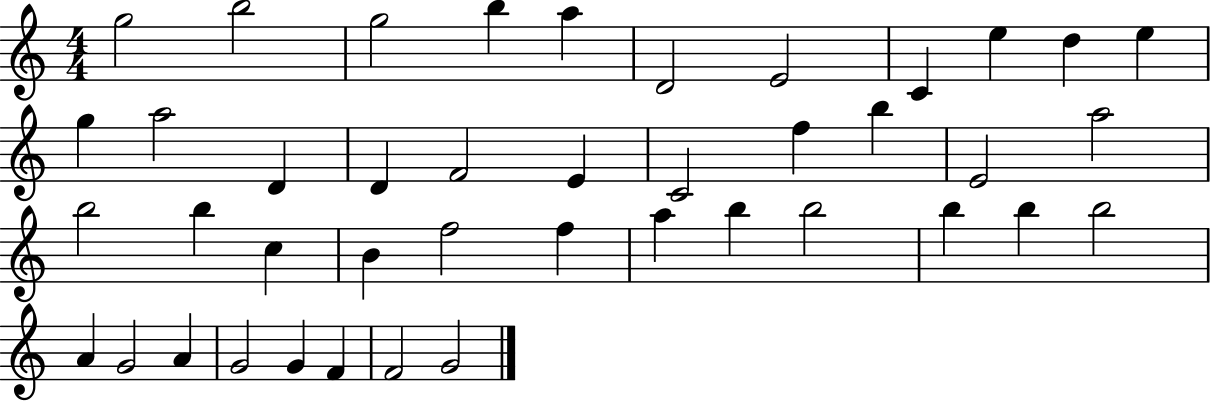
G5/h B5/h G5/h B5/q A5/q D4/h E4/h C4/q E5/q D5/q E5/q G5/q A5/h D4/q D4/q F4/h E4/q C4/h F5/q B5/q E4/h A5/h B5/h B5/q C5/q B4/q F5/h F5/q A5/q B5/q B5/h B5/q B5/q B5/h A4/q G4/h A4/q G4/h G4/q F4/q F4/h G4/h